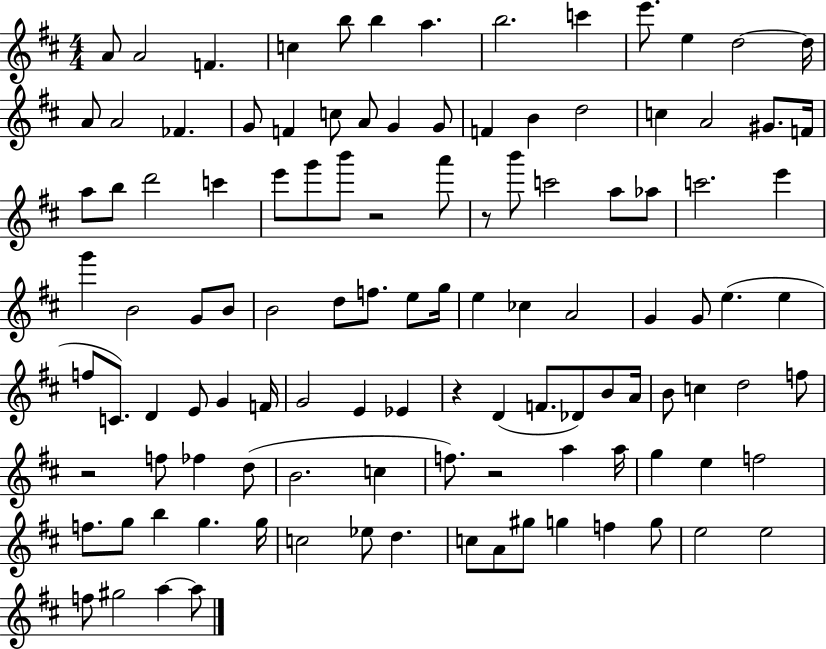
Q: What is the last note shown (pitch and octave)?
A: A5